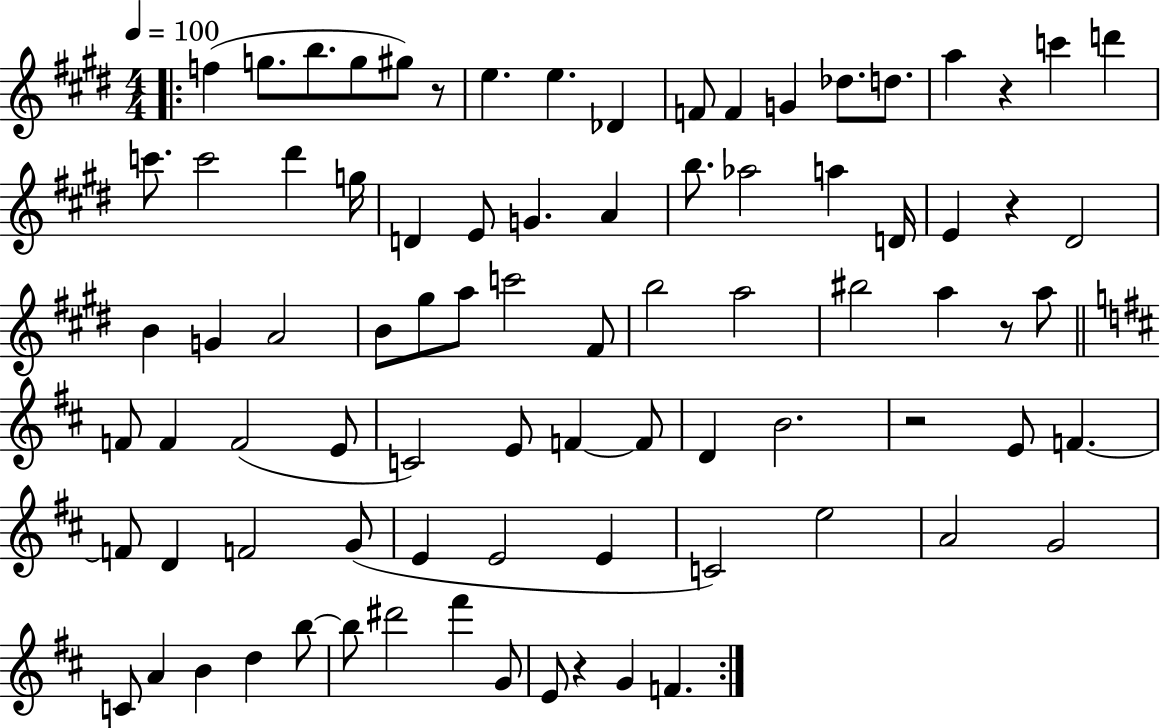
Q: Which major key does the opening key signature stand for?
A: E major